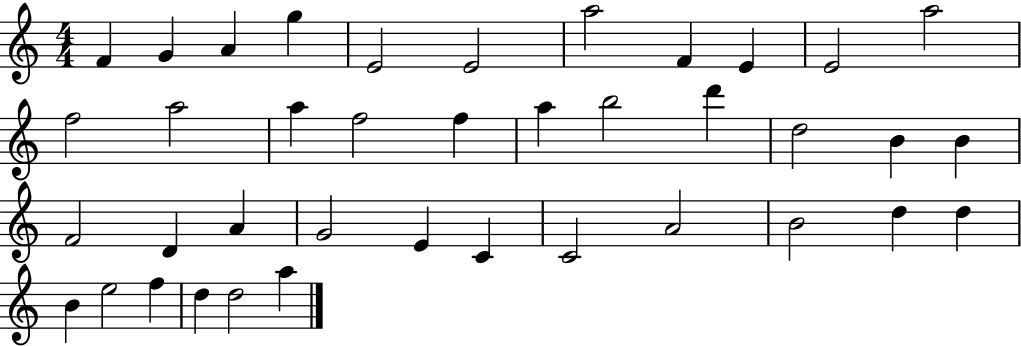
F4/q G4/q A4/q G5/q E4/h E4/h A5/h F4/q E4/q E4/h A5/h F5/h A5/h A5/q F5/h F5/q A5/q B5/h D6/q D5/h B4/q B4/q F4/h D4/q A4/q G4/h E4/q C4/q C4/h A4/h B4/h D5/q D5/q B4/q E5/h F5/q D5/q D5/h A5/q